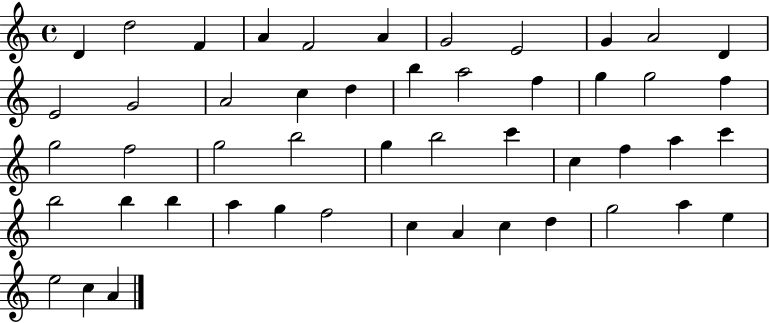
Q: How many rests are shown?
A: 0